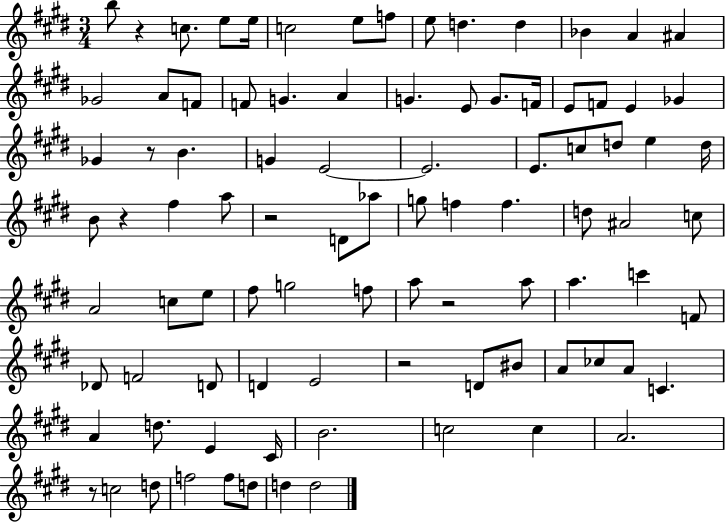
B5/e R/q C5/e. E5/e E5/s C5/h E5/e F5/e E5/e D5/q. D5/q Bb4/q A4/q A#4/q Gb4/h A4/e F4/e F4/e G4/q. A4/q G4/q. E4/e G4/e. F4/s E4/e F4/e E4/q Gb4/q Gb4/q R/e B4/q. G4/q E4/h E4/h. E4/e. C5/e D5/e E5/q D5/s B4/e R/q F#5/q A5/e R/h D4/e Ab5/e G5/e F5/q F5/q. D5/e A#4/h C5/e A4/h C5/e E5/e F#5/e G5/h F5/e A5/e R/h A5/e A5/q. C6/q F4/e Db4/e F4/h D4/e D4/q E4/h R/h D4/e B#4/e A4/e Cb5/e A4/e C4/q. A4/q D5/e. E4/q C#4/s B4/h. C5/h C5/q A4/h. R/e C5/h D5/e F5/h F5/e D5/e D5/q D5/h